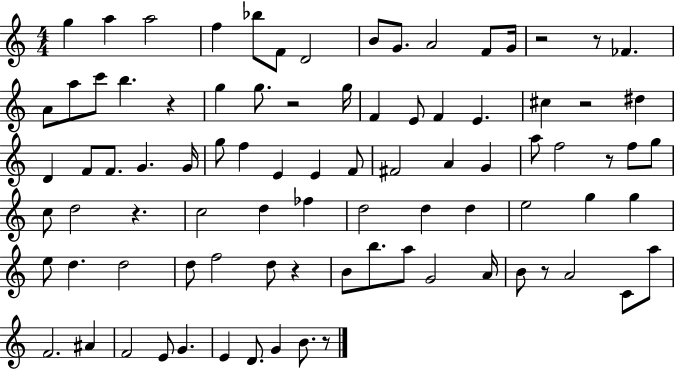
{
  \clef treble
  \numericTimeSignature
  \time 4/4
  \key c \major
  g''4 a''4 a''2 | f''4 bes''8 f'8 d'2 | b'8 g'8. a'2 f'8 g'16 | r2 r8 fes'4. | \break a'8 a''8 c'''8 b''4. r4 | g''4 g''8. r2 g''16 | f'4 e'8 f'4 e'4. | cis''4 r2 dis''4 | \break d'4 f'8 f'8. g'4. g'16 | g''8 f''4 e'4 e'4 f'8 | fis'2 a'4 g'4 | a''8 f''2 r8 f''8 g''8 | \break c''8 d''2 r4. | c''2 d''4 fes''4 | d''2 d''4 d''4 | e''2 g''4 g''4 | \break e''8 d''4. d''2 | d''8 f''2 d''8 r4 | b'8 b''8. a''8 g'2 a'16 | b'8 r8 a'2 c'8 a''8 | \break f'2. ais'4 | f'2 e'8 g'4. | e'4 d'8. g'4 b'8. r8 | \bar "|."
}